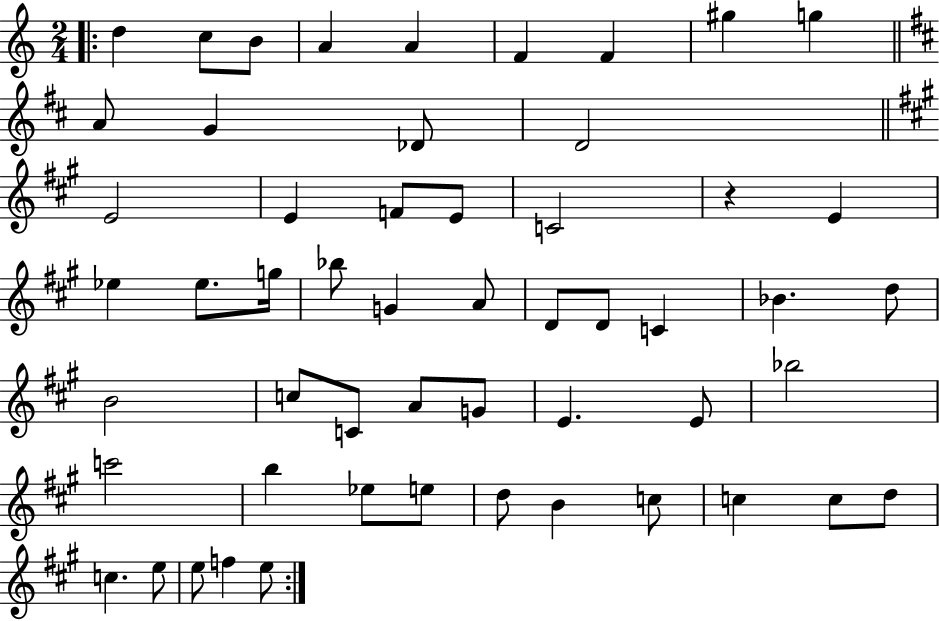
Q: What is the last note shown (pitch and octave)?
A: E5